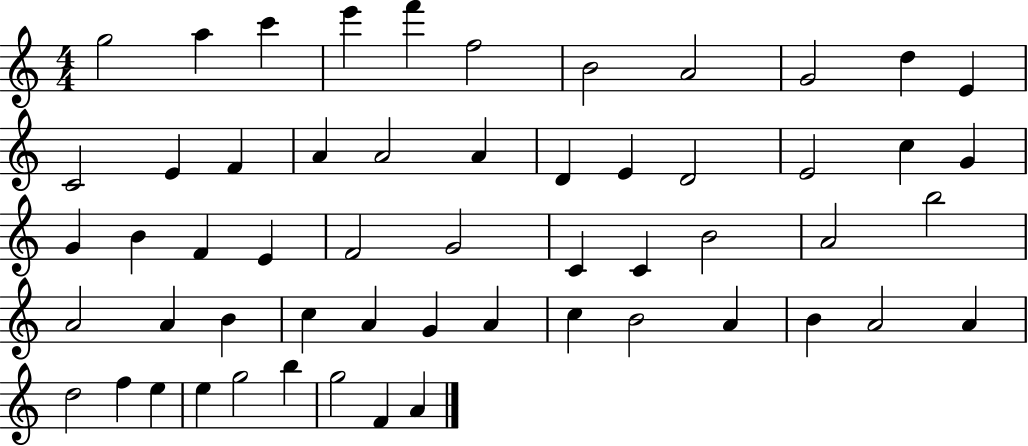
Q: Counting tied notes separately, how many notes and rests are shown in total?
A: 56